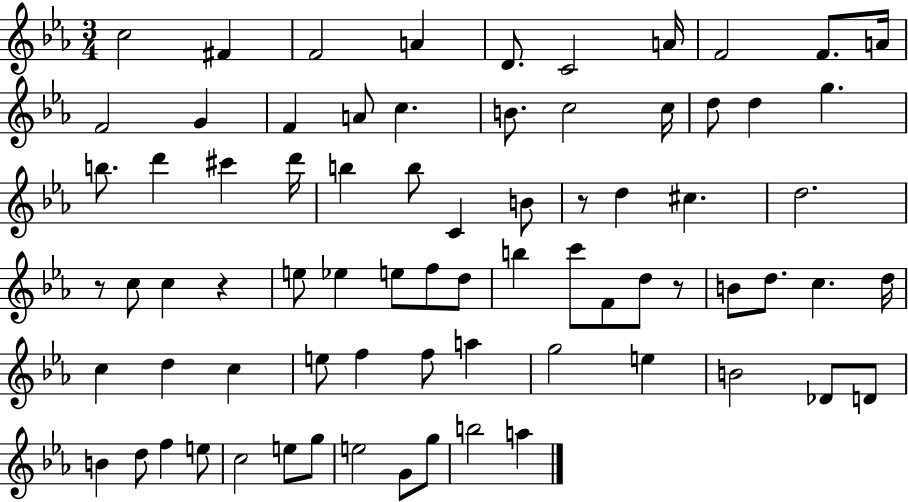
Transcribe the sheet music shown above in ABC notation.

X:1
T:
M:3/4
L:1/8
K:Eb
c4 ^F2 | F4 =A2 | D3/2 C4 =A/2 | F4 F3/2 =A/2 |
F4 G2 | F2 =A c3 | =B3/2 c4 c/2 | d d2 g3 |
=b3/2 d'2 ^c'2 d'/2 | =b2 =b C2 =B | z d2 ^c3 | d6 |
z c c2 z2 | =e _e2 =e f d | =b2 c' F d z | =B d3/2 c3 d/2 |
c2 d2 c2 | =e f2 f =a2 | g4 =e2 | =B4 _D =D |
=B2 d f2 =e | c4 =e g | =e4 G g | =b4 =a2 |]